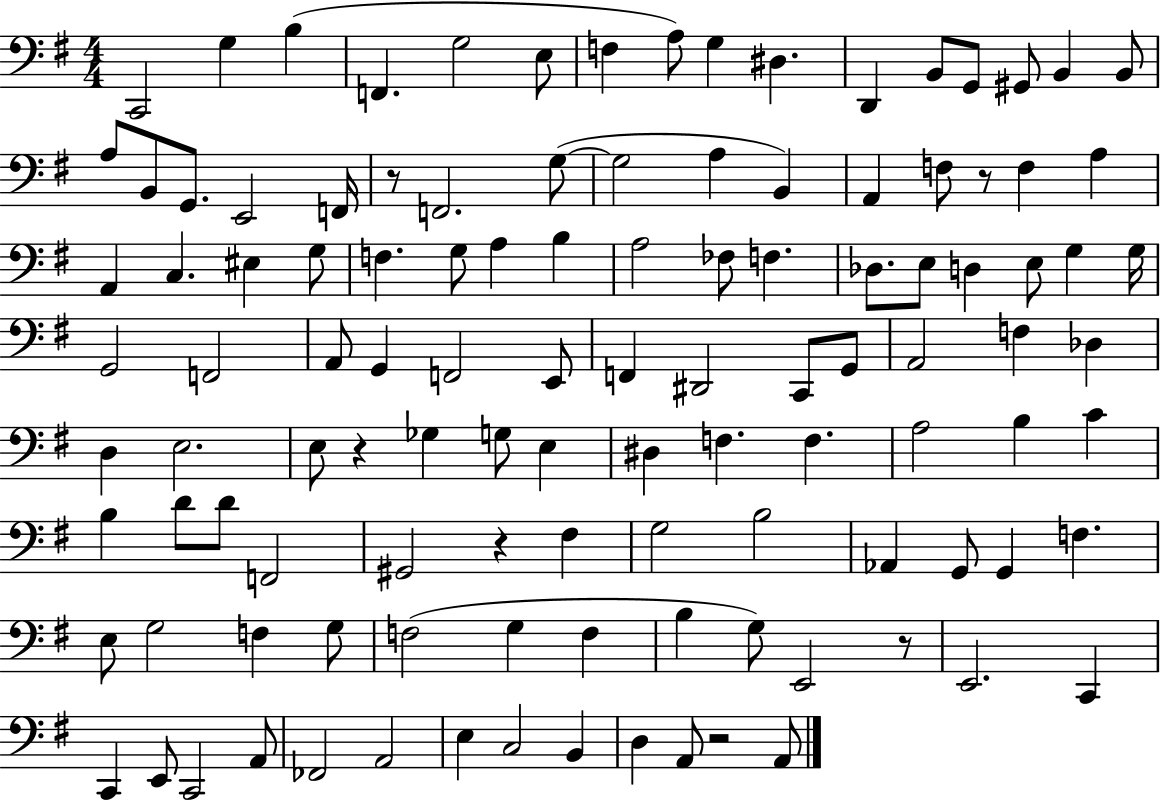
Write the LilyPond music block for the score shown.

{
  \clef bass
  \numericTimeSignature
  \time 4/4
  \key g \major
  c,2 g4 b4( | f,4. g2 e8 | f4 a8) g4 dis4. | d,4 b,8 g,8 gis,8 b,4 b,8 | \break a8 b,8 g,8. e,2 f,16 | r8 f,2. g8~( | g2 a4 b,4) | a,4 f8 r8 f4 a4 | \break a,4 c4. eis4 g8 | f4. g8 a4 b4 | a2 fes8 f4. | des8. e8 d4 e8 g4 g16 | \break g,2 f,2 | a,8 g,4 f,2 e,8 | f,4 dis,2 c,8 g,8 | a,2 f4 des4 | \break d4 e2. | e8 r4 ges4 g8 e4 | dis4 f4. f4. | a2 b4 c'4 | \break b4 d'8 d'8 f,2 | gis,2 r4 fis4 | g2 b2 | aes,4 g,8 g,4 f4. | \break e8 g2 f4 g8 | f2( g4 f4 | b4 g8) e,2 r8 | e,2. c,4 | \break c,4 e,8 c,2 a,8 | fes,2 a,2 | e4 c2 b,4 | d4 a,8 r2 a,8 | \break \bar "|."
}